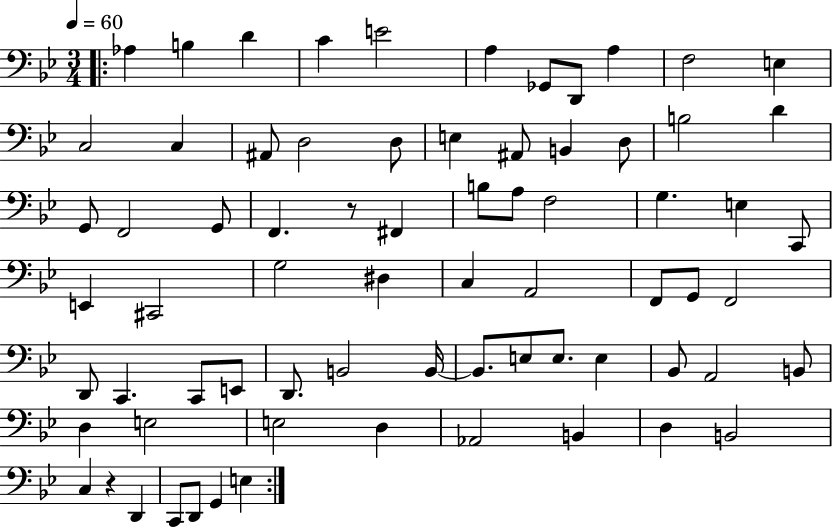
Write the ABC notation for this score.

X:1
T:
M:3/4
L:1/8
Q:1/4=60
K:Bb clef=bass
|: _A,2 =B,2 D2 | C2 =E4 | A,2 _G,, D,, A,2 | F,4 =E,2 |
C,4 C,2 | ^A,, D,4 D, | =E,2 ^A,, =B,,2 D, | =B,4 D2 |
G,, F,,4 G,, | F,,3 z ^F,,2 | =B, A, F,4 | G,3 =E,2 C,, |
=E,,2 ^C,,4 | G,4 ^D,2 | C,2 A,,4 | F,, G,, F,,4 |
D,, C,,3 C,, =E,, | D,,3/2 =B,,4 =B,,/2- | =B,,3/2 =E, =E,3/2 =E,2 | B,, A,,4 =B,, |
D,2 =E,4 | =E,4 D,2 | _A,,4 =B,,2 | D,2 =B,,4 |
C,2 z2 D,,2 | C,, D,, G,,2 =E,2 :|